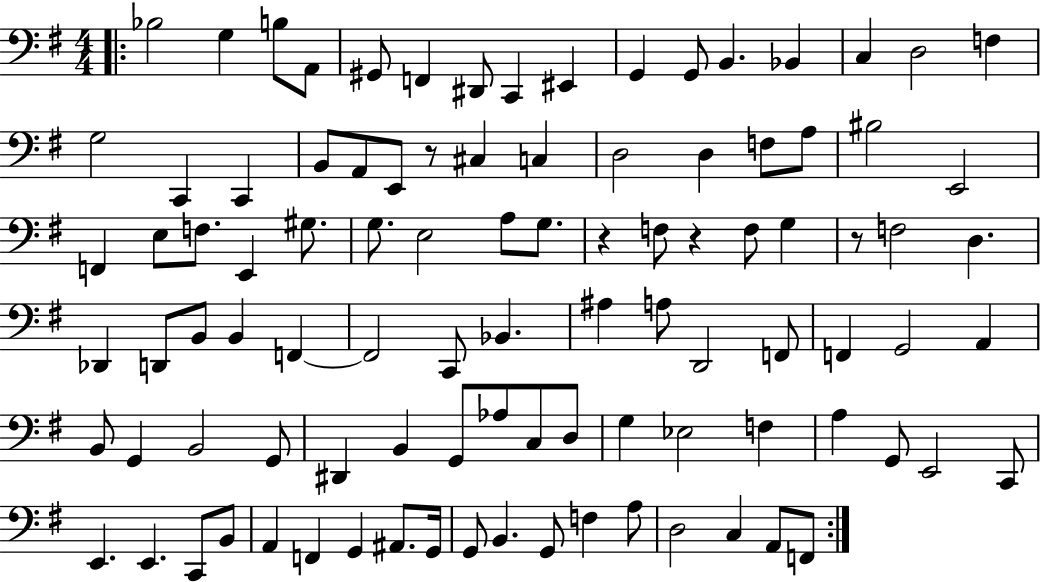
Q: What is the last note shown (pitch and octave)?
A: F2